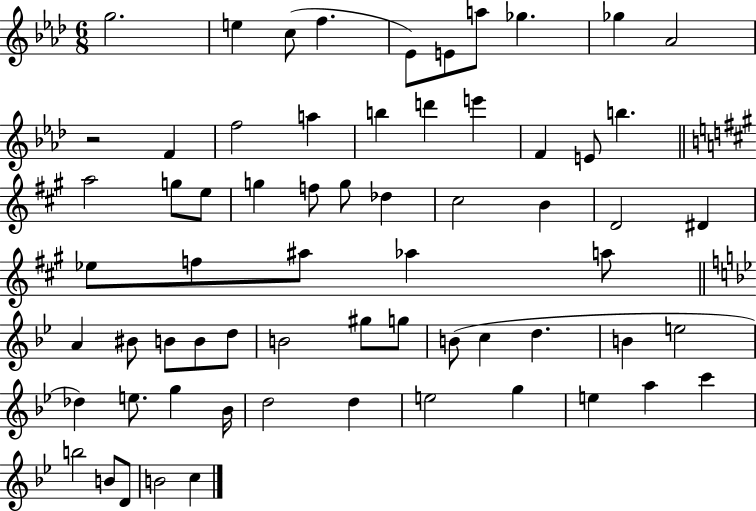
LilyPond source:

{
  \clef treble
  \numericTimeSignature
  \time 6/8
  \key aes \major
  g''2. | e''4 c''8( f''4. | ees'8) e'8 a''8 ges''4. | ges''4 aes'2 | \break r2 f'4 | f''2 a''4 | b''4 d'''4 e'''4 | f'4 e'8 b''4. | \break \bar "||" \break \key a \major a''2 g''8 e''8 | g''4 f''8 g''8 des''4 | cis''2 b'4 | d'2 dis'4 | \break ees''8 f''8 ais''8 aes''4 a''8 | \bar "||" \break \key bes \major a'4 bis'8 b'8 b'8 d''8 | b'2 gis''8 g''8 | b'8( c''4 d''4. | b'4 e''2 | \break des''4) e''8. g''4 bes'16 | d''2 d''4 | e''2 g''4 | e''4 a''4 c'''4 | \break b''2 b'8 d'8 | b'2 c''4 | \bar "|."
}